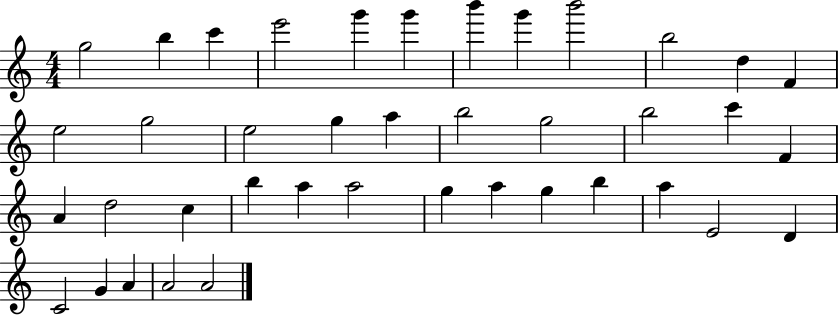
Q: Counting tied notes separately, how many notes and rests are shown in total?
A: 40